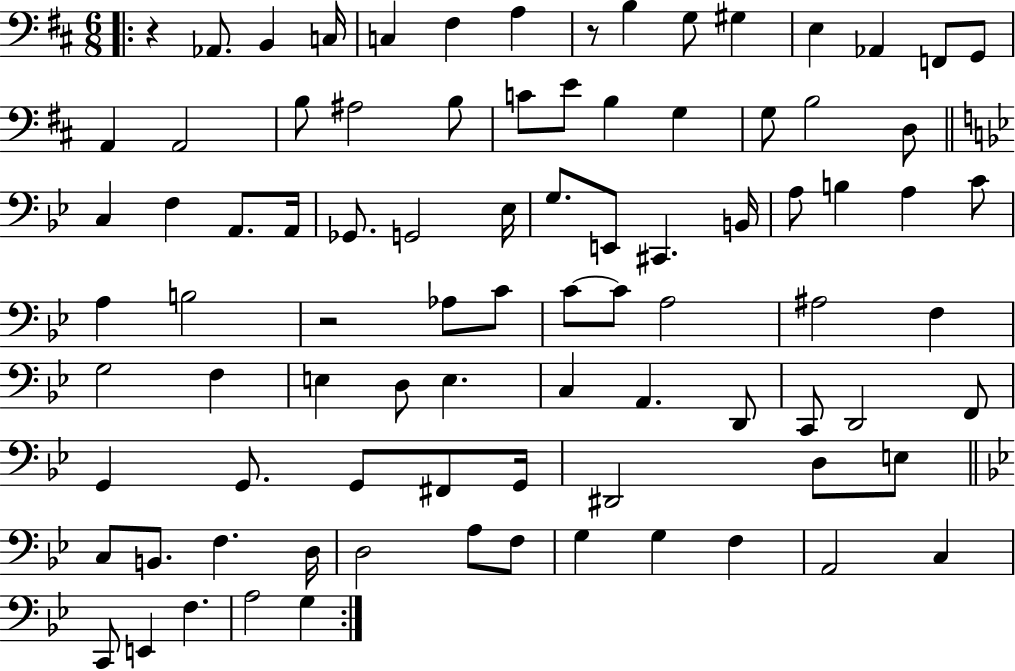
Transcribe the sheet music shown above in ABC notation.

X:1
T:
M:6/8
L:1/8
K:D clef=bass
|: z2 _A,,3/2 B,,2 =C,/2 | =C,2 F,2 A,2 | z B,2 G, ^G,2 | E,2 _A,,2 =F,, G,, |
A,,2 A,,4 | B, ^A,4 B, | =C E B,2 G,2 | G, B,4 D, ||
K:Gm clef=bass
C,2 F,2 A,,3/2 A,,/2 | _G,,3/2 =G,,4 E,/2 | G,3/2 =E,, ^C,,3 =B,,/2 | A, =B,2 A,2 C |
A,2 =B,4 | z4 _A, C | C- C A,4 | ^A,4 F,2 |
G,4 F,2 | =E,2 D, =E,3 | C,2 A,,3 D,, | C,, D,,4 F,, |
G,,2 G,,3/2 G,, ^F,, G,,/2 | ^D,,4 =D, =E, ||
K:Bb clef=bass
C, =B,,3/2 F,3 D,/2 | D,4 A, F, | G,2 G,2 F,2 | A,,4 C,2 |
C,, =E,,2 F,3 | A,4 G,2 :|